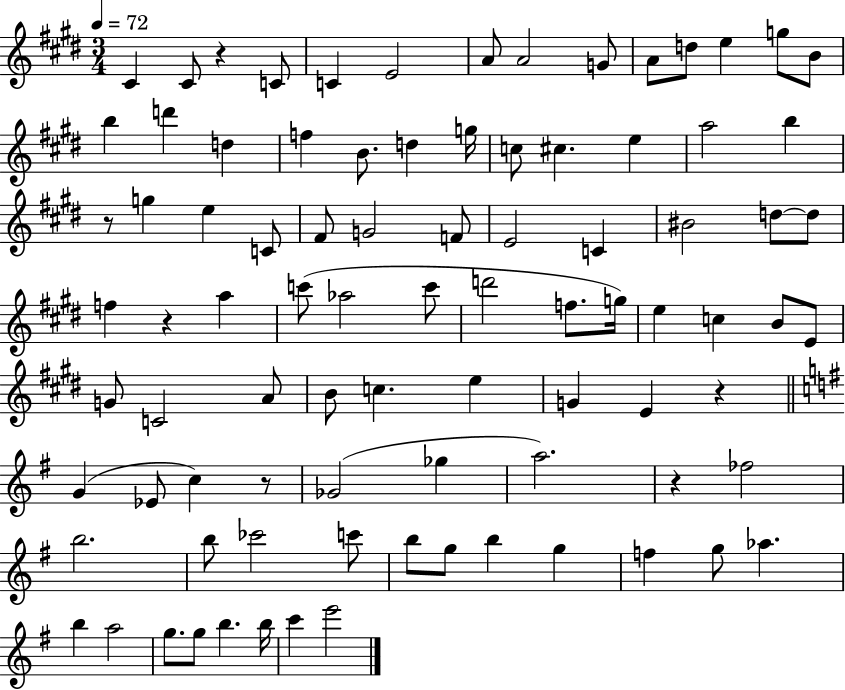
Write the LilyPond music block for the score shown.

{
  \clef treble
  \numericTimeSignature
  \time 3/4
  \key e \major
  \tempo 4 = 72
  cis'4 cis'8 r4 c'8 | c'4 e'2 | a'8 a'2 g'8 | a'8 d''8 e''4 g''8 b'8 | \break b''4 d'''4 d''4 | f''4 b'8. d''4 g''16 | c''8 cis''4. e''4 | a''2 b''4 | \break r8 g''4 e''4 c'8 | fis'8 g'2 f'8 | e'2 c'4 | bis'2 d''8~ d''8 | \break f''4 r4 a''4 | c'''8( aes''2 c'''8 | d'''2 f''8. g''16) | e''4 c''4 b'8 e'8 | \break g'8 c'2 a'8 | b'8 c''4. e''4 | g'4 e'4 r4 | \bar "||" \break \key g \major g'4( ees'8 c''4) r8 | ges'2( ges''4 | a''2.) | r4 fes''2 | \break b''2. | b''8 ces'''2 c'''8 | b''8 g''8 b''4 g''4 | f''4 g''8 aes''4. | \break b''4 a''2 | g''8. g''8 b''4. b''16 | c'''4 e'''2 | \bar "|."
}